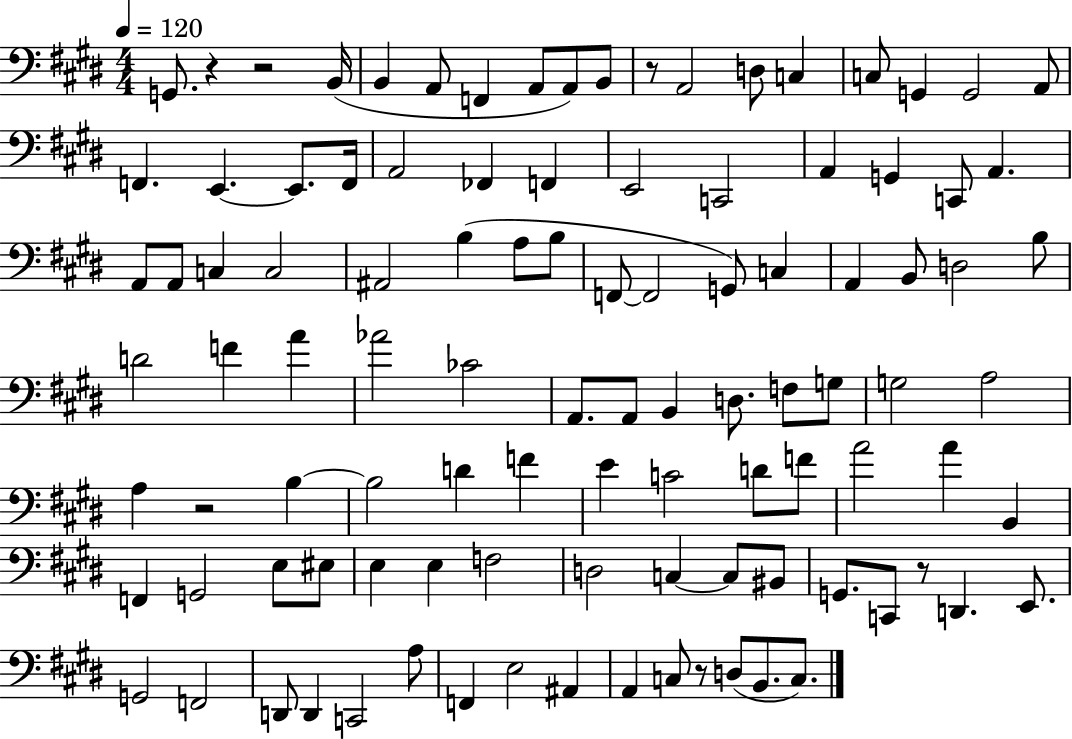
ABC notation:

X:1
T:
M:4/4
L:1/8
Q:1/4=120
K:E clef=bass
=G,,3/2 z2 z4 (B,,/2 | B,,2 A,, =F,,2 A,, A,,) B,, | z A,,4 =D, =C,2 | =C, =G,,2 =G,,4 A,, |
=F,,3 E,,3- E,,3/2 =F,,/2 | A,,4 _F,,2 =F,,2 | E,,4 =C,,4 | A,,2 =G,,2 =C,, A,,3 |
A,, A,, =C,2 =C,4 | ^A,,4 (B,2 =A, B, | =F,,- =F,,4 =G,,) =C,2 | A,,2 B,, =D,4 B, |
=D4 =F2 A2 | _A4 _C4 | A,,3/2 A,, B,,2 =D,3/2 =F, =G, | =G,4 A,4 |
A,2 z4 B,2- | B,4 =D2 =F2 | E2 =C4 =D =F | A4 A2 B,,2 |
=F,,2 =G,,4 E, ^E, | E,2 E,2 =F,4 | =D,4 =C,2- =C, ^B,, | =G,,3/2 =C,, z =D,,3 E,,3/2 |
=G,,4 =F,,4 | =D,, =D,,2 =C,,4 A, | =F,,2 E,4 ^A,,2 | A,,2 =C, z (=D, B,,3/2 =C,3/2) |]